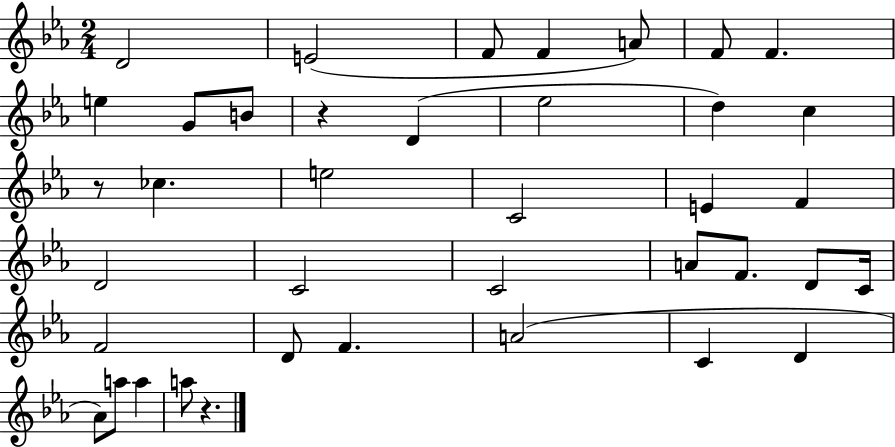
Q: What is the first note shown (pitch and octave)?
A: D4